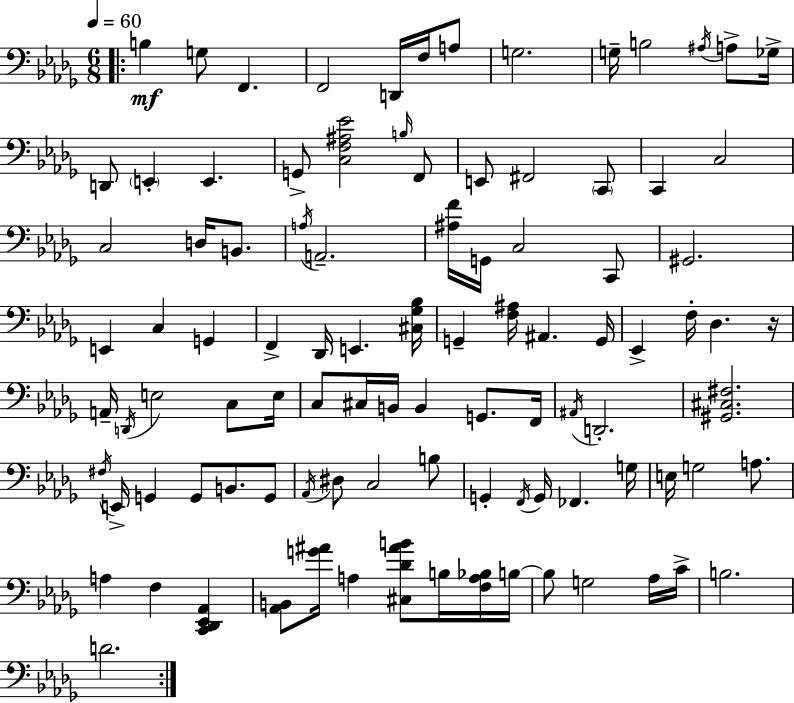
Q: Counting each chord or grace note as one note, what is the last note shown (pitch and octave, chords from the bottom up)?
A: D4